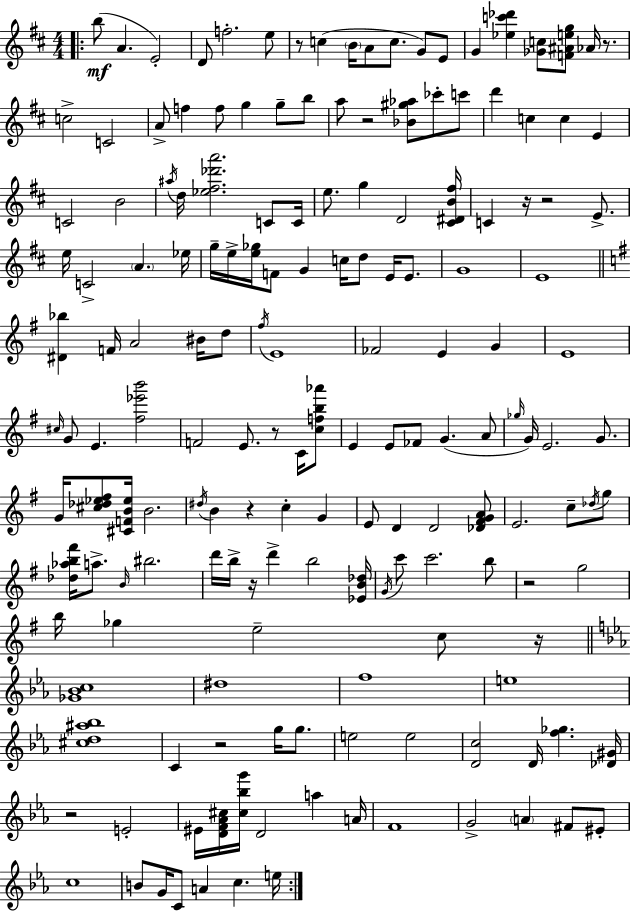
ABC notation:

X:1
T:
M:4/4
L:1/8
K:D
|: (!mf!b A3 .E4) | D .=f6 e | z (=c2 B/2 A =c3/2 G) E | G2 [_e=c'_d']2 [_G=c] [=F^A=e=g] _A/2 z3/2 |
!accent!=c4 =C4 | !accent!A =f2 =f g2 !tenuto!g b | a z4 [_B^g_a] ._c' =c' | d'2 =c2 =c2 E2 |
=C4 B4 | {/^a/2} d/2 [_ef_d'=a']6 =C =C/2 | e3/2 g2 D4 [C^DBf]/2 | =C2 z/2 z4 !accent!E3/2 |
e/2 !accent!=C4 A3 _e/2 | !tenuto!g/2 !accent!e/2 [e_g]/2 =F =G2 =c/2 d E/2 E3/2 | G8 | E8 ||
K:G
[^D_b]2 =F/2 A4 ^B/2 =d | {/f/2} E8 | _F4 E2 G2 | E8 |
{^c/2} G E3 [f_e'b']4 | =F4 E3/2 z C/2 [c=fb_a'] | E2 E _F (G3 A | {_g/2} =G/2) E6 =G3/2 |
G/2 [^c_d_ef] [^C=FB_e]/2 B6 | {/^d/2} B2 z2 .c2 G2 | E D2 D4 [_DFGA] | E6 !tenuto!c {/_d/2} g |
[_d_abf']/2 !accent!=a3/2 {B/2} ^b6 | d'/2 !accent!b/2 z/2 !accent!d'2 b4 [_EB_d]/2 | {/G/2} c' c'6 b | z4 g4 |
b/2 _g2 !tenuto!e4 c z/2 ||
K:Cm
[_GBc]8 | ^d8 | f8 | =e8 |
[^cd^ab]8 | C2 z4 g/2 g3/2 | =e4 =e4 | [Dc]4 D/2 [f_g]3 [_D^G]/2 |
z4 .=E4 | ^E/2 [DFA^c]/2 [^cbg']/2 D4 =a2 =A/2 | F8 | !accent!G4 =A2 ^F .^E |
c8 | =B G/2 C =A2 c3 =e/2 :|